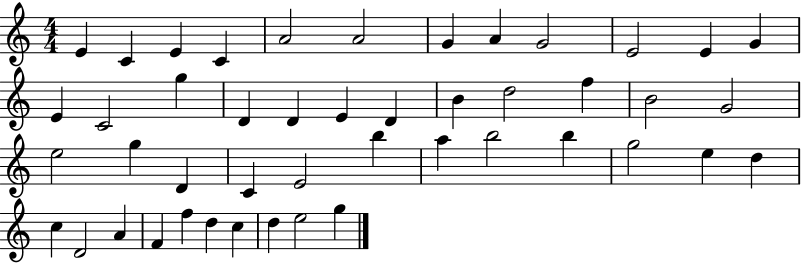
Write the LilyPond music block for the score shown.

{
  \clef treble
  \numericTimeSignature
  \time 4/4
  \key c \major
  e'4 c'4 e'4 c'4 | a'2 a'2 | g'4 a'4 g'2 | e'2 e'4 g'4 | \break e'4 c'2 g''4 | d'4 d'4 e'4 d'4 | b'4 d''2 f''4 | b'2 g'2 | \break e''2 g''4 d'4 | c'4 e'2 b''4 | a''4 b''2 b''4 | g''2 e''4 d''4 | \break c''4 d'2 a'4 | f'4 f''4 d''4 c''4 | d''4 e''2 g''4 | \bar "|."
}